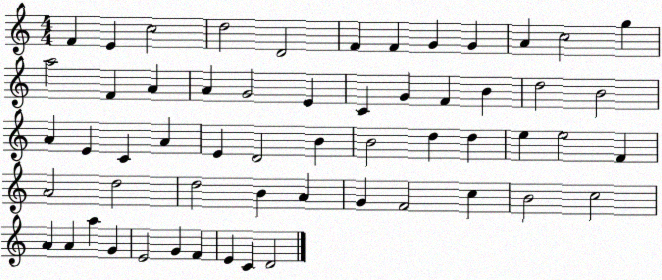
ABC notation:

X:1
T:
M:4/4
L:1/8
K:C
F2 E2 c4 | d4 D4 | F2 F2 G2 G2 | A2 c4 g2 |
a4 F2 A2 | A2 G4 E2 | C2 G2 F2 B2 | d4 B4 |
A2 E2 C2 A2 | E2 D4 B2 | B4 d2 d2 | e2 e4 F2 |
A4 d4 | d4 B2 A2 | G2 F4 c2 | B4 c4 |
A2 A2 a2 G2 | E4 G2 F2 | E2 C2 D4 |]